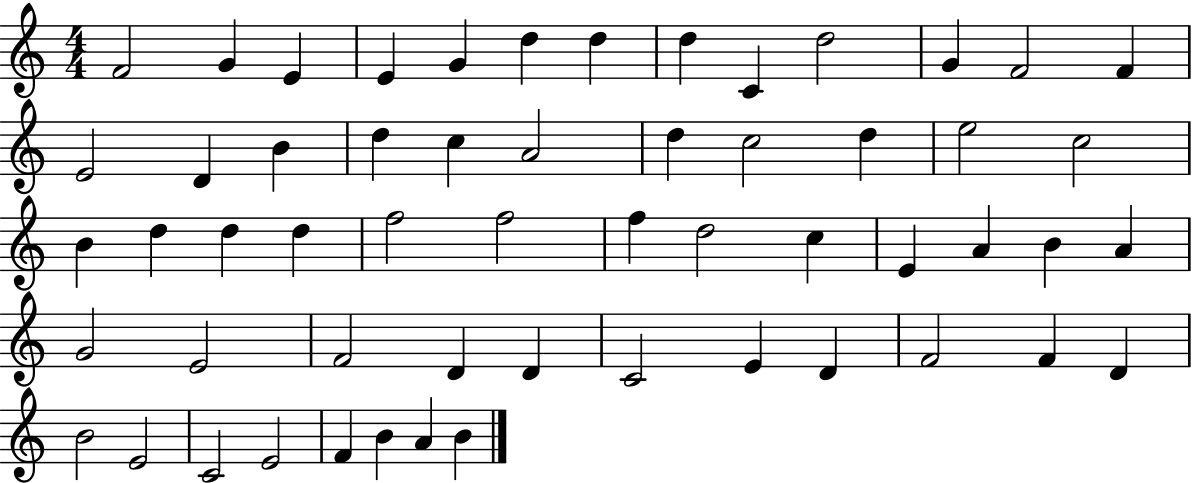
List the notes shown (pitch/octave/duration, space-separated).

F4/h G4/q E4/q E4/q G4/q D5/q D5/q D5/q C4/q D5/h G4/q F4/h F4/q E4/h D4/q B4/q D5/q C5/q A4/h D5/q C5/h D5/q E5/h C5/h B4/q D5/q D5/q D5/q F5/h F5/h F5/q D5/h C5/q E4/q A4/q B4/q A4/q G4/h E4/h F4/h D4/q D4/q C4/h E4/q D4/q F4/h F4/q D4/q B4/h E4/h C4/h E4/h F4/q B4/q A4/q B4/q